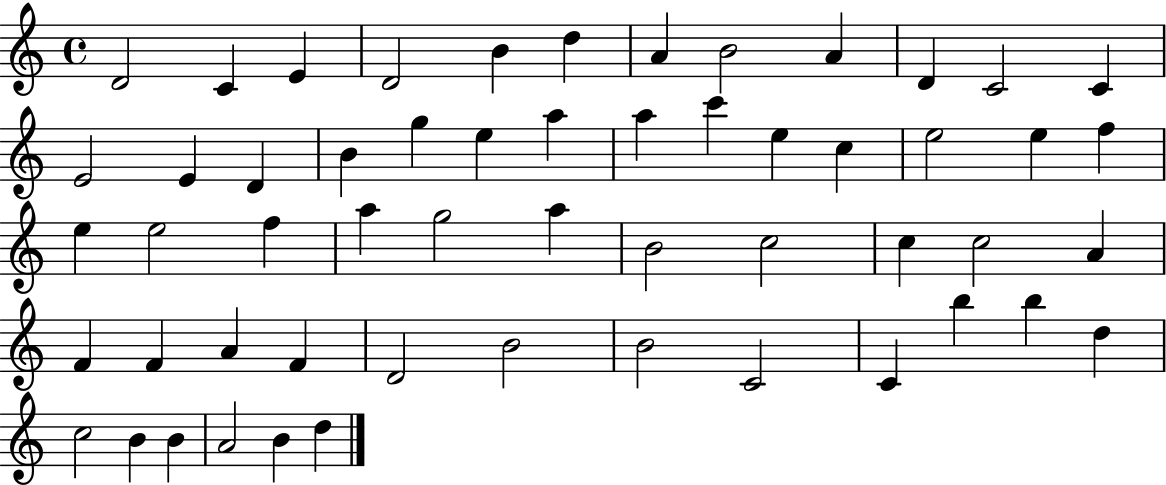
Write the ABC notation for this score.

X:1
T:
M:C
L:1/8
K:C
D4 C2 E2 | D4 B2 d2 | A2 B4 A2 | D2 C4 C2 |
E4 E2 D2 | B2 g2 e2 a2 | a2 c'2 e2 c2 | e4 e2 f2 |
e2 e4 f2 | a2 g4 a2 | B4 c4 | c2 c4 A2 |
F2 F2 A2 F2 | D4 B4 | B4 C4 | C2 b2 b2 d2 |
c4 B2 B2 | A4 B2 d2 |]